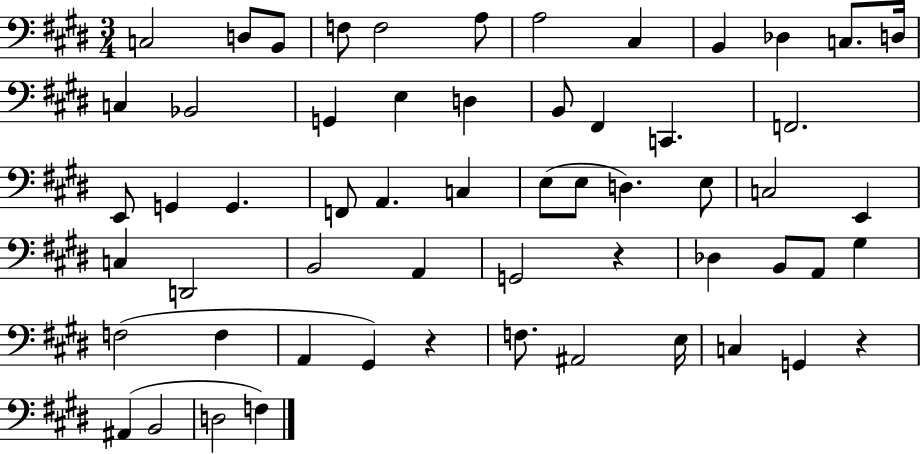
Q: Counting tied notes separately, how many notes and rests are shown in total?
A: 58